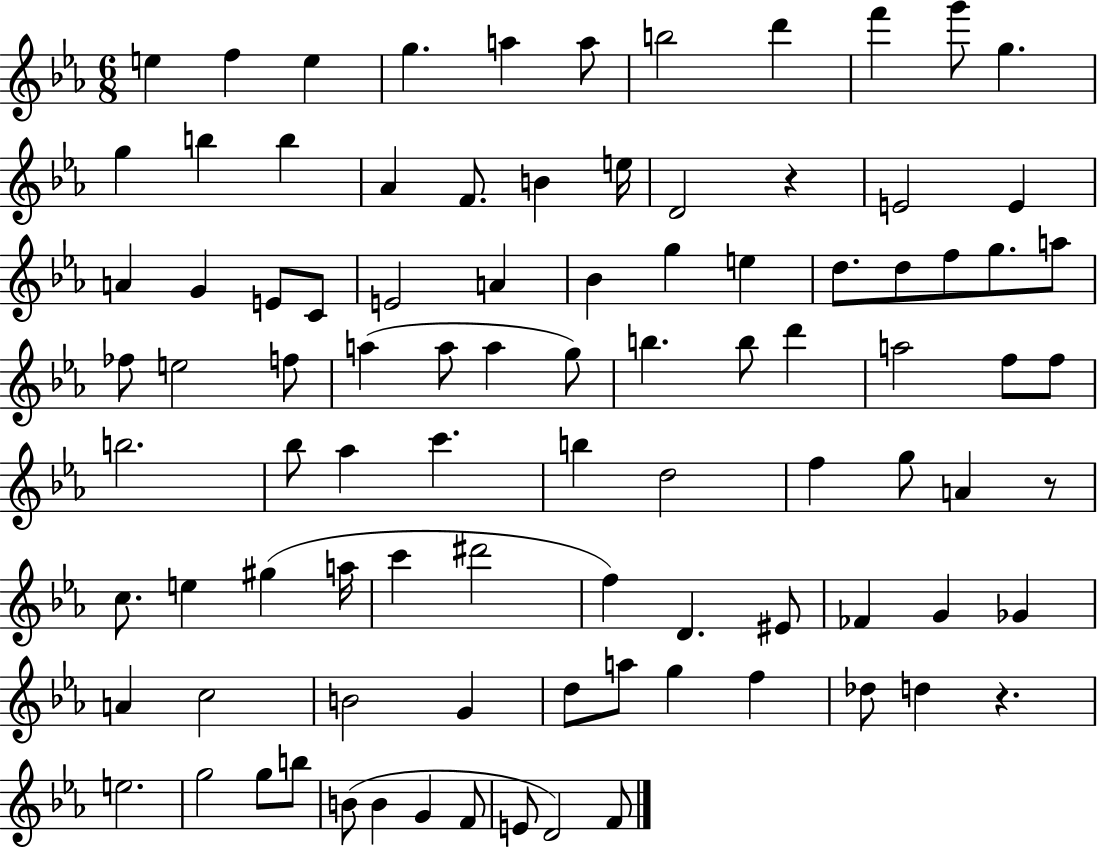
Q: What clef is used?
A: treble